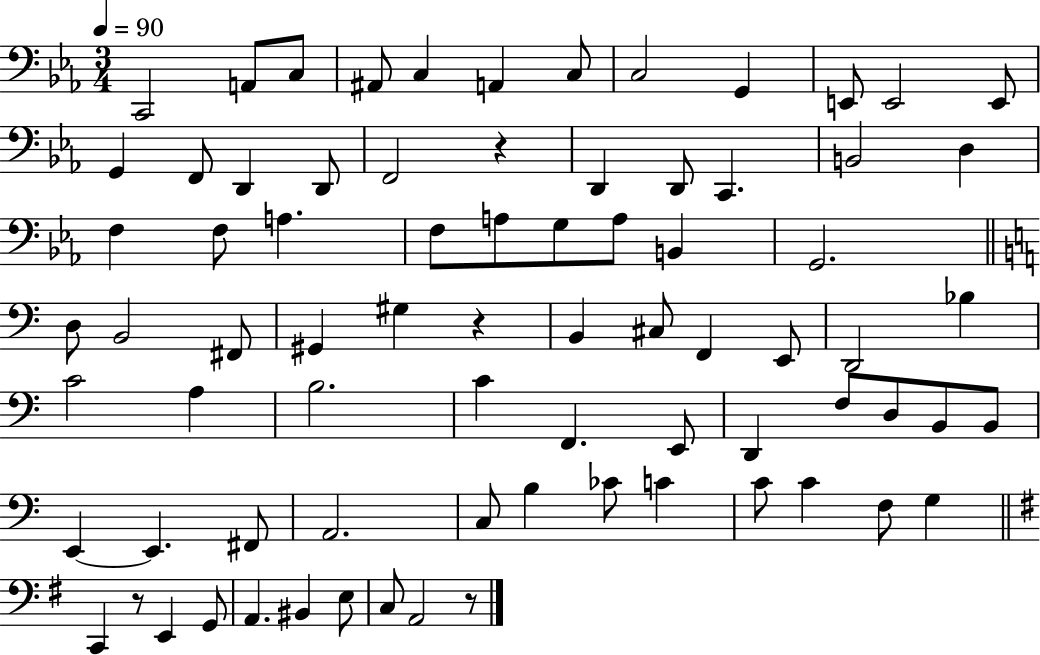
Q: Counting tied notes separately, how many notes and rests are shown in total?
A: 77